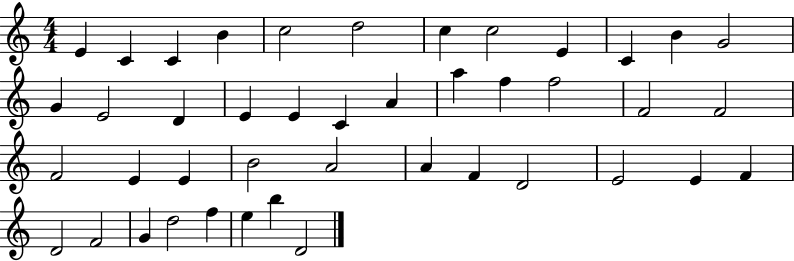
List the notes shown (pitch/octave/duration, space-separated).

E4/q C4/q C4/q B4/q C5/h D5/h C5/q C5/h E4/q C4/q B4/q G4/h G4/q E4/h D4/q E4/q E4/q C4/q A4/q A5/q F5/q F5/h F4/h F4/h F4/h E4/q E4/q B4/h A4/h A4/q F4/q D4/h E4/h E4/q F4/q D4/h F4/h G4/q D5/h F5/q E5/q B5/q D4/h